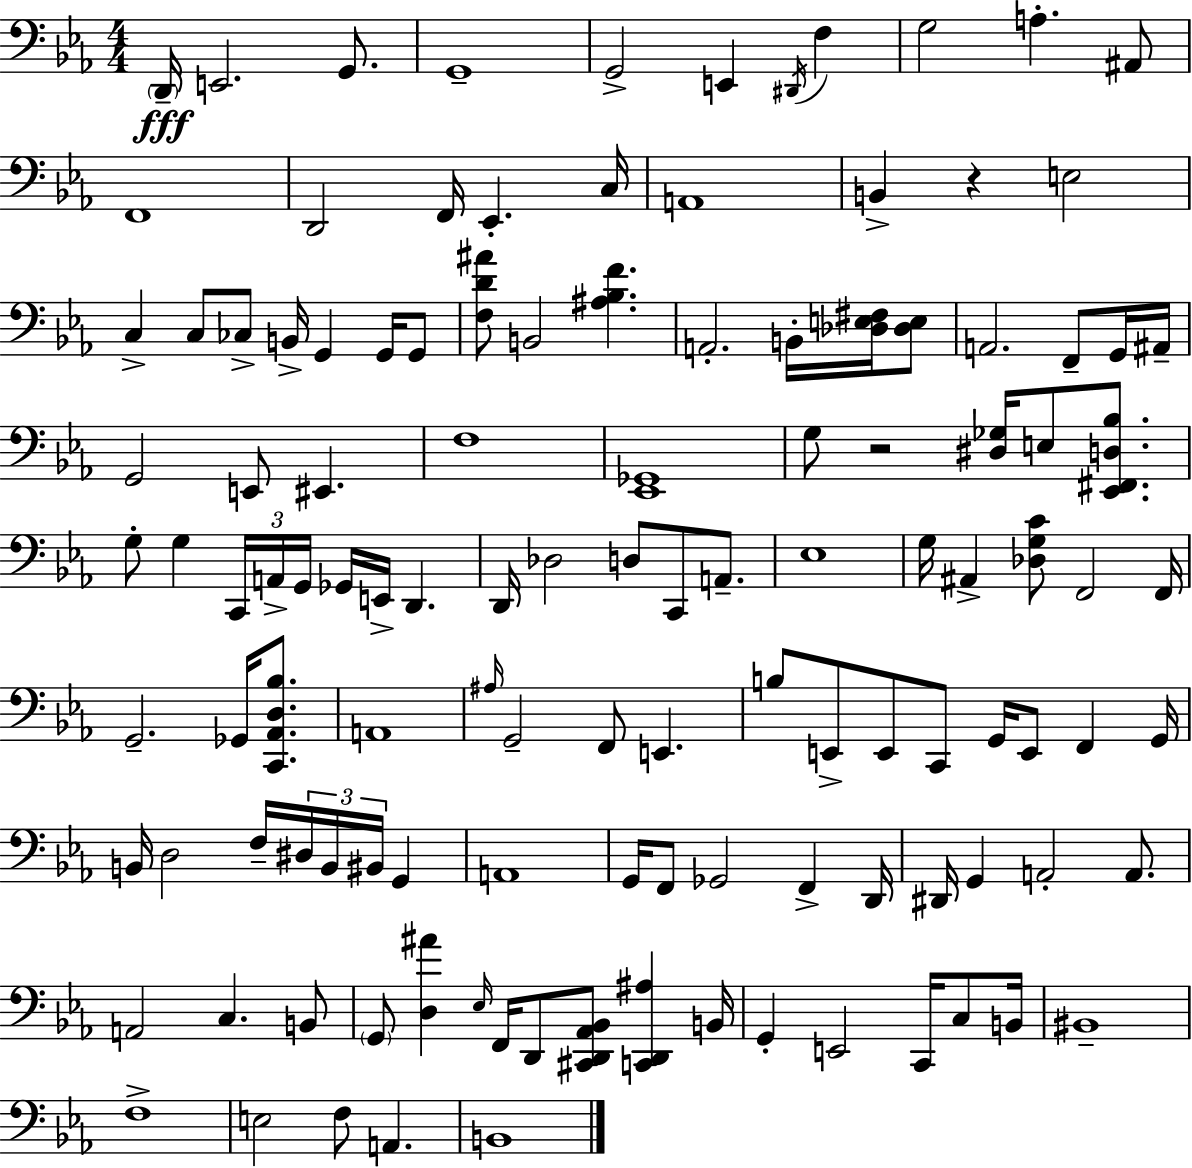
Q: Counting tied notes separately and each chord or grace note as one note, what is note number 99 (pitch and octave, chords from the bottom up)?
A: A2